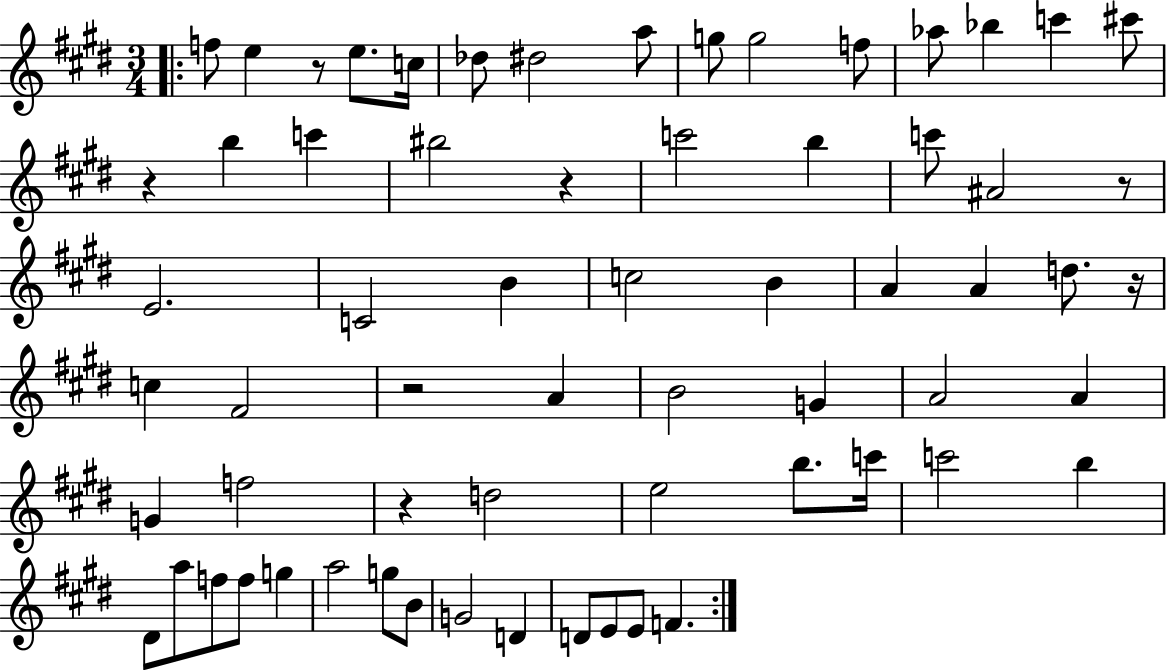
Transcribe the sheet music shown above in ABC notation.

X:1
T:
M:3/4
L:1/8
K:E
|: =f e2 z e3/2 =c/2 | _d ^d4 a | =g =g4 =f | _a _b2 =c'2 ^c' |
z2 b2 =c'2 | ^b4 z2 | =c'4 b2 | =c' ^A4 z |
E6 | =C4 B2 | =c4 B2 | A2 A2 =d3/2 z/2 |
=c2 F4 | z4 A2 | B4 =G2 | A4 A2 |
=G2 =f4 | z2 =d4 | e4 b3/2 =c'/2 | =c'4 b2 |
D a =f =f =g2 | a4 =g B | =G4 =D2 | =D E E =F3 :|